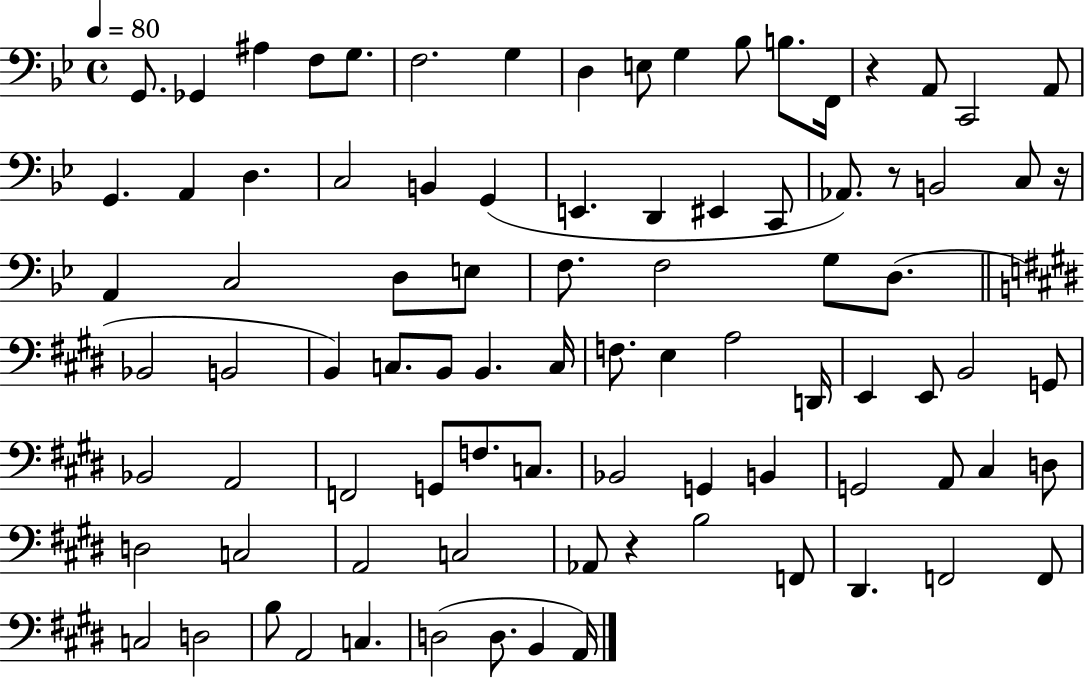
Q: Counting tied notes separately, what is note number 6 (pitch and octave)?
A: F3